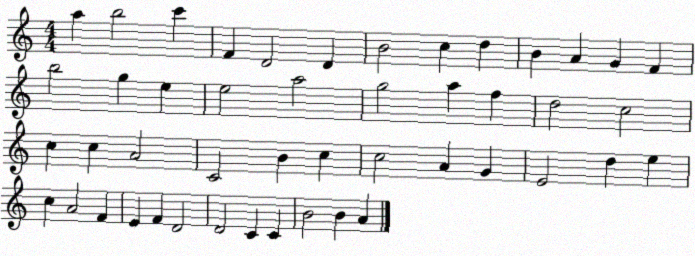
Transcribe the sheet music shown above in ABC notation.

X:1
T:
M:4/4
L:1/8
K:C
a2 b4 c'2 | F2 D4 D2 | B4 c2 d2 | B2 A2 G2 F2 |
b4 g2 e2 | e4 a4 | g4 a2 f2 | d4 c4 |
c2 c2 A4 | C4 B2 c2 | c4 A2 G2 | E4 d2 e2 |
c2 A4 F2 | E2 F2 D4 | D4 C2 C2 | B4 B2 A2 |]